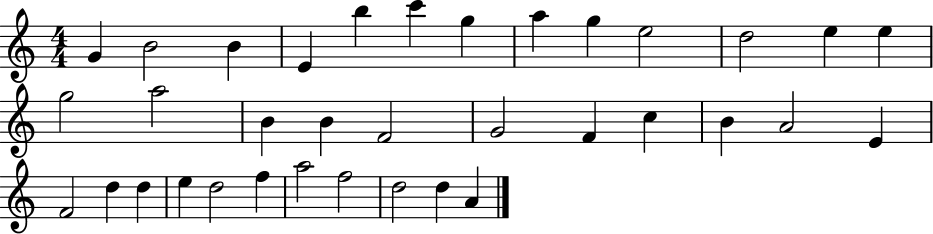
X:1
T:
M:4/4
L:1/8
K:C
G2 B4 B2 | E2 b2 c'2 g2 | a2 g2 e4 | d4 e2 e2 |
g4 a4 | B2 B2 F4 | G4 F2 c2 | B2 A4 E2 |
F4 d2 d2 | e2 d4 f2 | a4 f4 | d4 d2 A2 |]